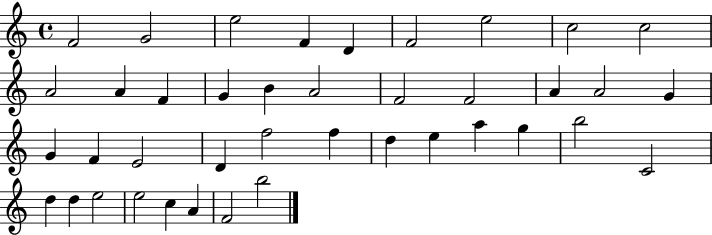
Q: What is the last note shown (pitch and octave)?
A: B5